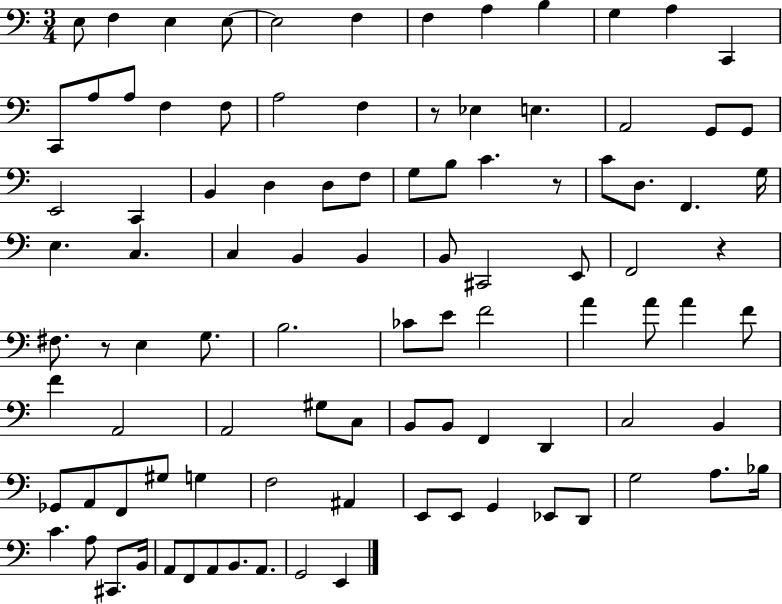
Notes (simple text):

E3/e F3/q E3/q E3/e E3/h F3/q F3/q A3/q B3/q G3/q A3/q C2/q C2/e A3/e A3/e F3/q F3/e A3/h F3/q R/e Eb3/q E3/q. A2/h G2/e G2/e E2/h C2/q B2/q D3/q D3/e F3/e G3/e B3/e C4/q. R/e C4/e D3/e. F2/q. G3/s E3/q. C3/q. C3/q B2/q B2/q B2/e C#2/h E2/e F2/h R/q F#3/e. R/e E3/q G3/e. B3/h. Cb4/e E4/e F4/h A4/q A4/e A4/q F4/e F4/q A2/h A2/h G#3/e C3/e B2/e B2/e F2/q D2/q C3/h B2/q Gb2/e A2/e F2/e G#3/e G3/q F3/h A#2/q E2/e E2/e G2/q Eb2/e D2/e G3/h A3/e. Bb3/s C4/q. A3/e C#2/e. B2/s A2/e F2/e A2/e B2/e. A2/e. G2/h E2/q